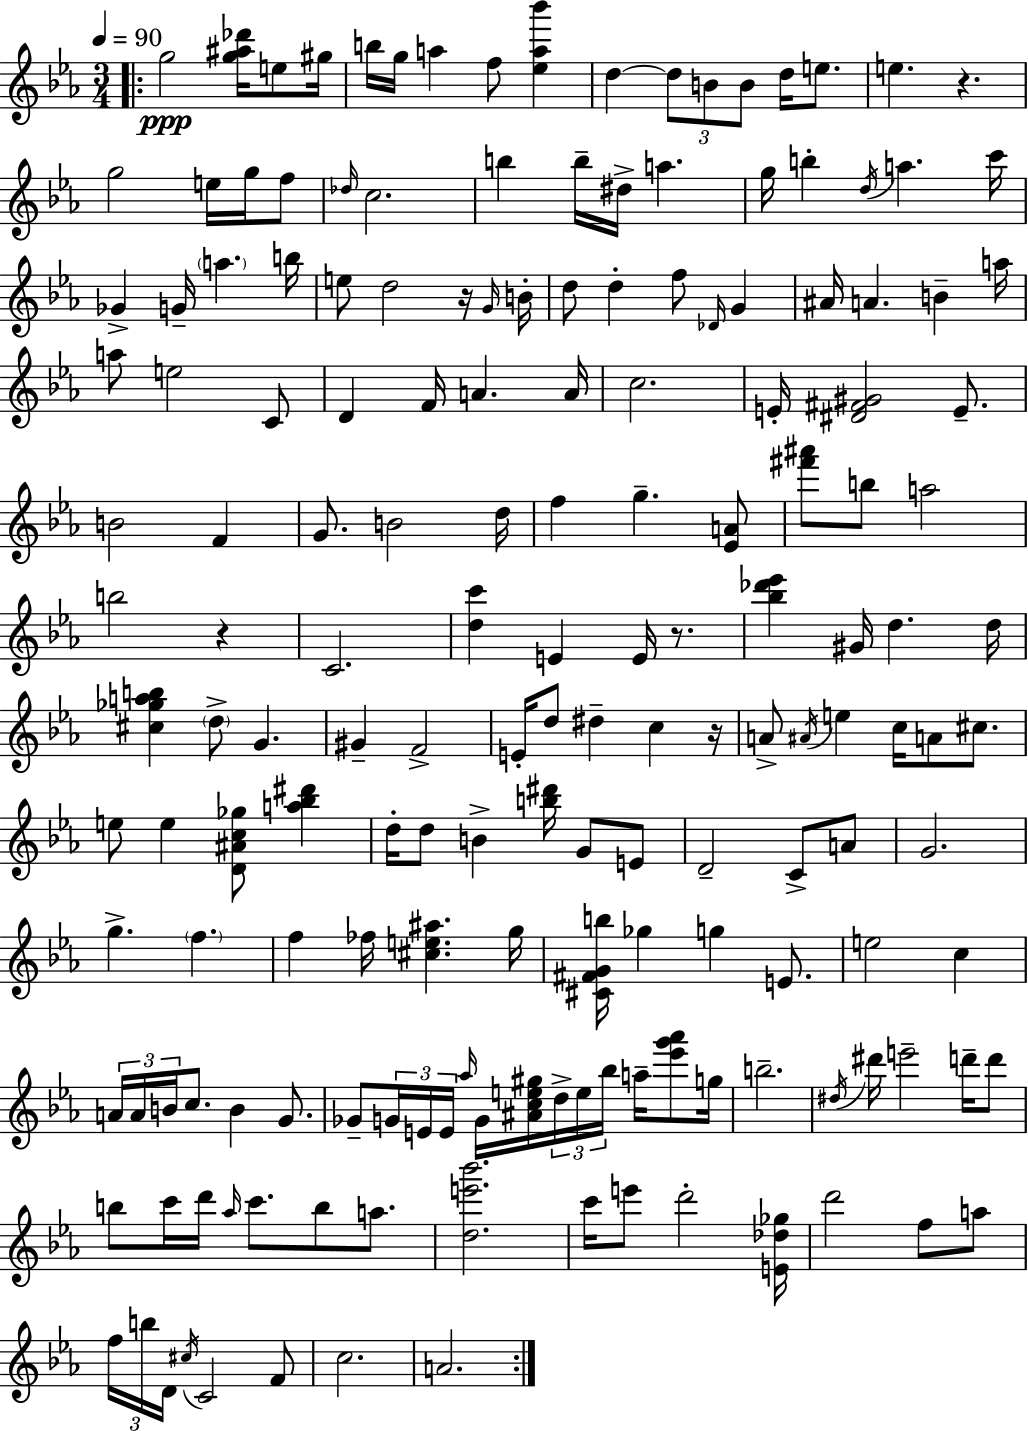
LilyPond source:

{
  \clef treble
  \numericTimeSignature
  \time 3/4
  \key ees \major
  \tempo 4 = 90
  \repeat volta 2 { \bar ".|:" g''2\ppp <g'' ais'' des'''>16 e''8 gis''16 | b''16 g''16 a''4 f''8 <ees'' a'' bes'''>4 | d''4~ \tuplet 3/2 { d''8 b'8 b'8 } d''16 e''8. | e''4. r4. | \break g''2 e''16 g''16 f''8 | \grace { des''16 } c''2. | b''4 b''16-- dis''16-> a''4. | g''16 b''4-. \acciaccatura { d''16 } a''4. c'''16 | \break ges'4-> g'16-- \parenthesize a''4. b''16 | e''8 d''2 r16 \grace { g'16 } b'16-. | d''8 d''4-. f''8 \grace { des'16 } g'4 | ais'16 a'4. b'4-- a''16 | \break a''8 e''2 c'8 | d'4 f'16 a'4. a'16 | c''2. | e'16-. <dis' fis' gis'>2 e'8.-- | \break b'2 f'4 | g'8. b'2 d''16 | f''4 g''4.-- <ees' a'>8 | <fis''' ais'''>8 b''8 a''2 | \break b''2 r4 | c'2. | <d'' c'''>4 e'4 e'16 r8. | <bes'' des''' ees'''>4 gis'16 d''4. d''16 | \break <cis'' ges'' a'' b''>4 \parenthesize d''8-> g'4. | gis'4-- f'2-> | e'16-. d''8 dis''4-- c''4 r16 | a'8-> \acciaccatura { ais'16 } e''4 c''16 a'8 cis''8. | \break e''8 e''4 <d' ais' c'' ges''>8 <a'' bes'' dis'''>4 | d''16-. d''8 b'4-> <b'' dis'''>16 g'8 e'8 | d'2-- c'8-> a'8 | g'2. | \break g''4.-> \parenthesize f''4. | f''4 fes''16 <cis'' e'' ais''>4. g''16 | <cis' fis' g' b''>16 ges''4 g''4 e'8. | e''2 c''4 | \break \tuplet 3/2 { a'16 a'16 b'16 } c''8. b'4 g'8. | ges'8-- \tuplet 3/2 { g'16 e'16 e'16 } \grace { aes''16 } g'16 <ais' c'' e'' gis''>16 \tuplet 3/2 { d''16-> e''16 bes''16 } a''16-- <ees''' g''' aes'''>8 g''16 | b''2.-- | \acciaccatura { dis''16 } dis'''16 e'''2-- d'''16-- d'''8 | \break b''8 c'''16 d'''16 \grace { aes''16 } c'''8. b''8 a''8. | <d'' e''' bes'''>2. | c'''16 e'''8 d'''2-. <e' des'' ges''>16 | d'''2 f''8 a''8 | \break \tuplet 3/2 { f''16 b''16 d'16 } \acciaccatura { cis''16 } c'2 f'8 | c''2. | a'2. | }
}